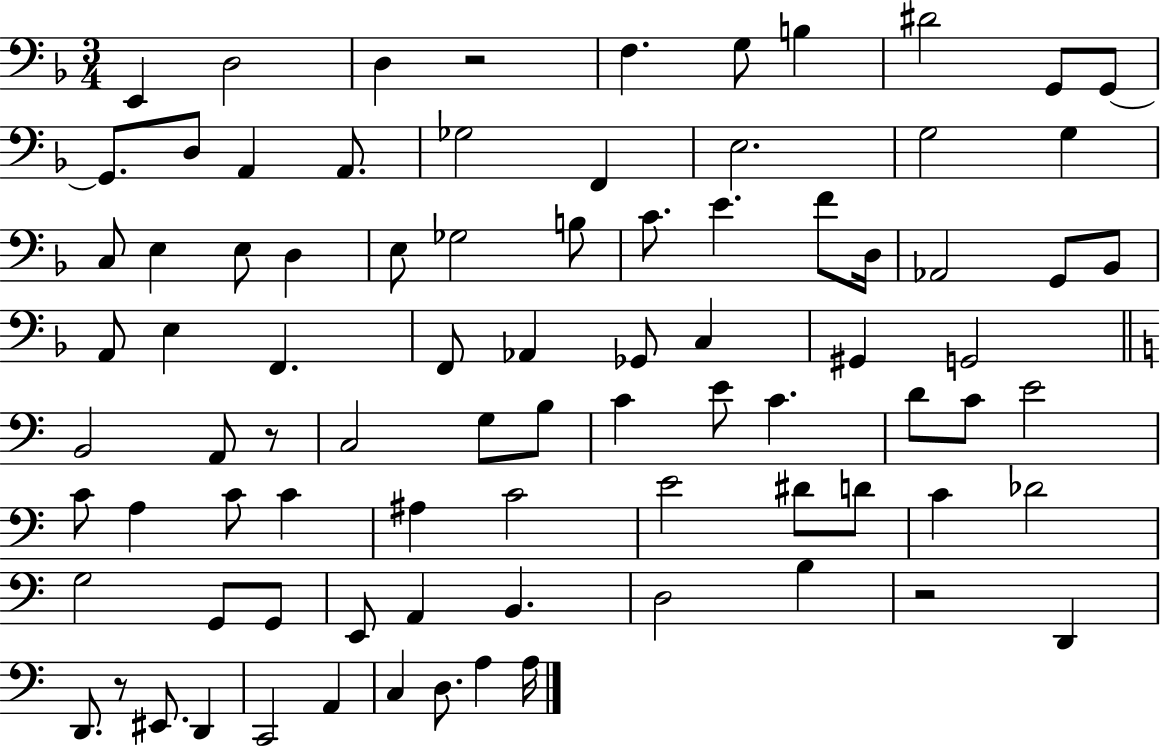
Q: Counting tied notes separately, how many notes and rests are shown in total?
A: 85